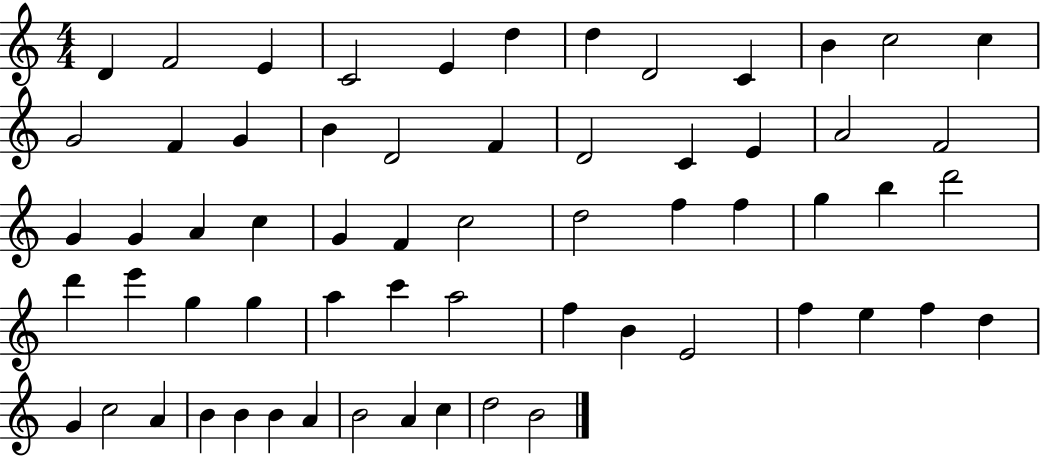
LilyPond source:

{
  \clef treble
  \numericTimeSignature
  \time 4/4
  \key c \major
  d'4 f'2 e'4 | c'2 e'4 d''4 | d''4 d'2 c'4 | b'4 c''2 c''4 | \break g'2 f'4 g'4 | b'4 d'2 f'4 | d'2 c'4 e'4 | a'2 f'2 | \break g'4 g'4 a'4 c''4 | g'4 f'4 c''2 | d''2 f''4 f''4 | g''4 b''4 d'''2 | \break d'''4 e'''4 g''4 g''4 | a''4 c'''4 a''2 | f''4 b'4 e'2 | f''4 e''4 f''4 d''4 | \break g'4 c''2 a'4 | b'4 b'4 b'4 a'4 | b'2 a'4 c''4 | d''2 b'2 | \break \bar "|."
}